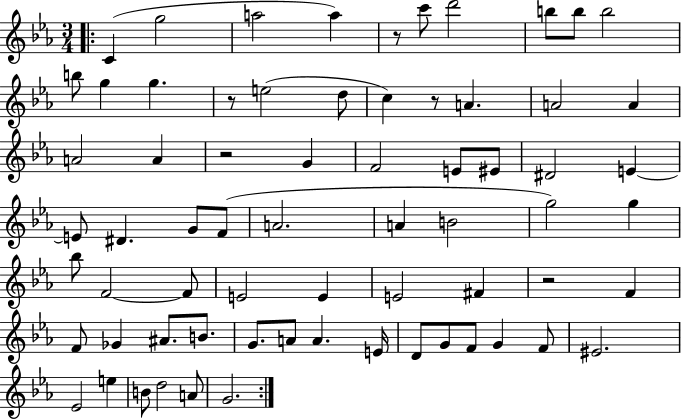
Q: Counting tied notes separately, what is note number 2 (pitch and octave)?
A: G5